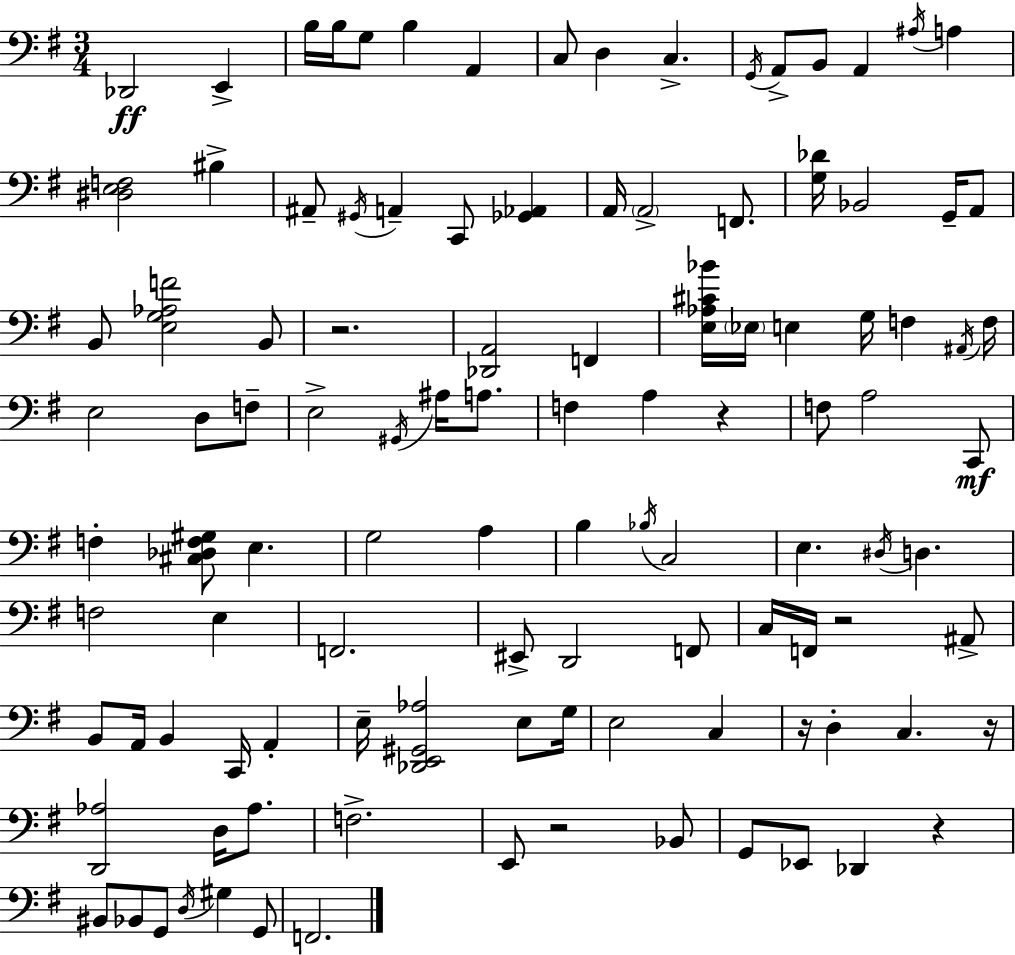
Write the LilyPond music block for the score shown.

{
  \clef bass
  \numericTimeSignature
  \time 3/4
  \key e \minor
  des,2\ff e,4-> | b16 b16 g8 b4 a,4 | c8 d4 c4.-> | \acciaccatura { g,16 } a,8-> b,8 a,4 \acciaccatura { ais16 } a4 | \break <dis e f>2 bis4-> | ais,8-- \acciaccatura { gis,16 } a,4-- c,8 <ges, aes,>4 | a,16 \parenthesize a,2-> f,8. | <g des'>16 bes,2 g,16-- a,8 | \break b,8 <e g aes f'>2 b,8 | r2. | <des, a,>2 f,4 | <e aes cis' bes'>16 \parenthesize ees16 e4 g16 f4 \acciaccatura { ais,16 } f16 | \break e2 d8 f8-- | e2-> \acciaccatura { gis,16 } ais16 a8. | f4 a4 r4 | f8 a2 c,8\mf | \break f4-. <cis des f gis>8 e4. | g2 a4 | b4 \acciaccatura { bes16 } c2 | e4. \acciaccatura { dis16 } d4. | \break f2 e4 | f,2. | eis,8-> d,2 f,8 | c16 f,16 r2 ais,8-> | \break b,8 a,16 b,4 c,16 a,4-. | e16-- <des, e, gis, aes>2 e8 g16 | e2 c4 | r16 d4-. c4. r16 | \break <d, aes>2 d16 aes8. | f2.-> | e,8 r2 bes,8 | g,8 ees,8 des,4 r4 | \break bis,8 bes,8 g,8 \acciaccatura { d16 } gis4 g,8 | f,2. | \bar "|."
}